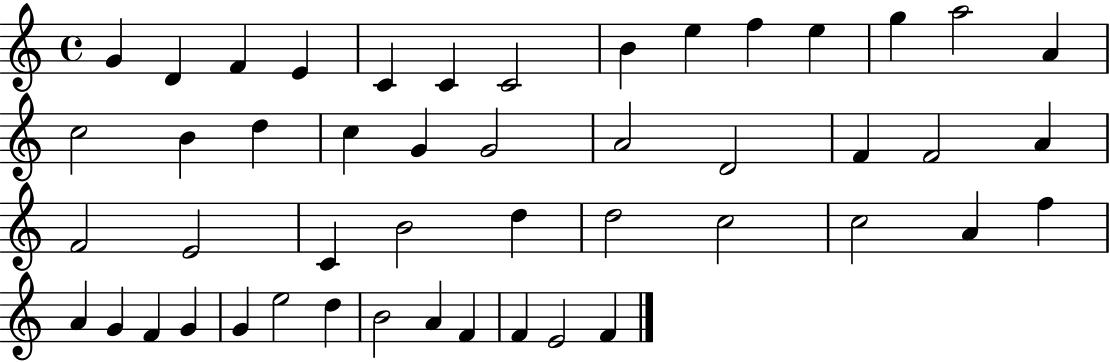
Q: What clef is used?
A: treble